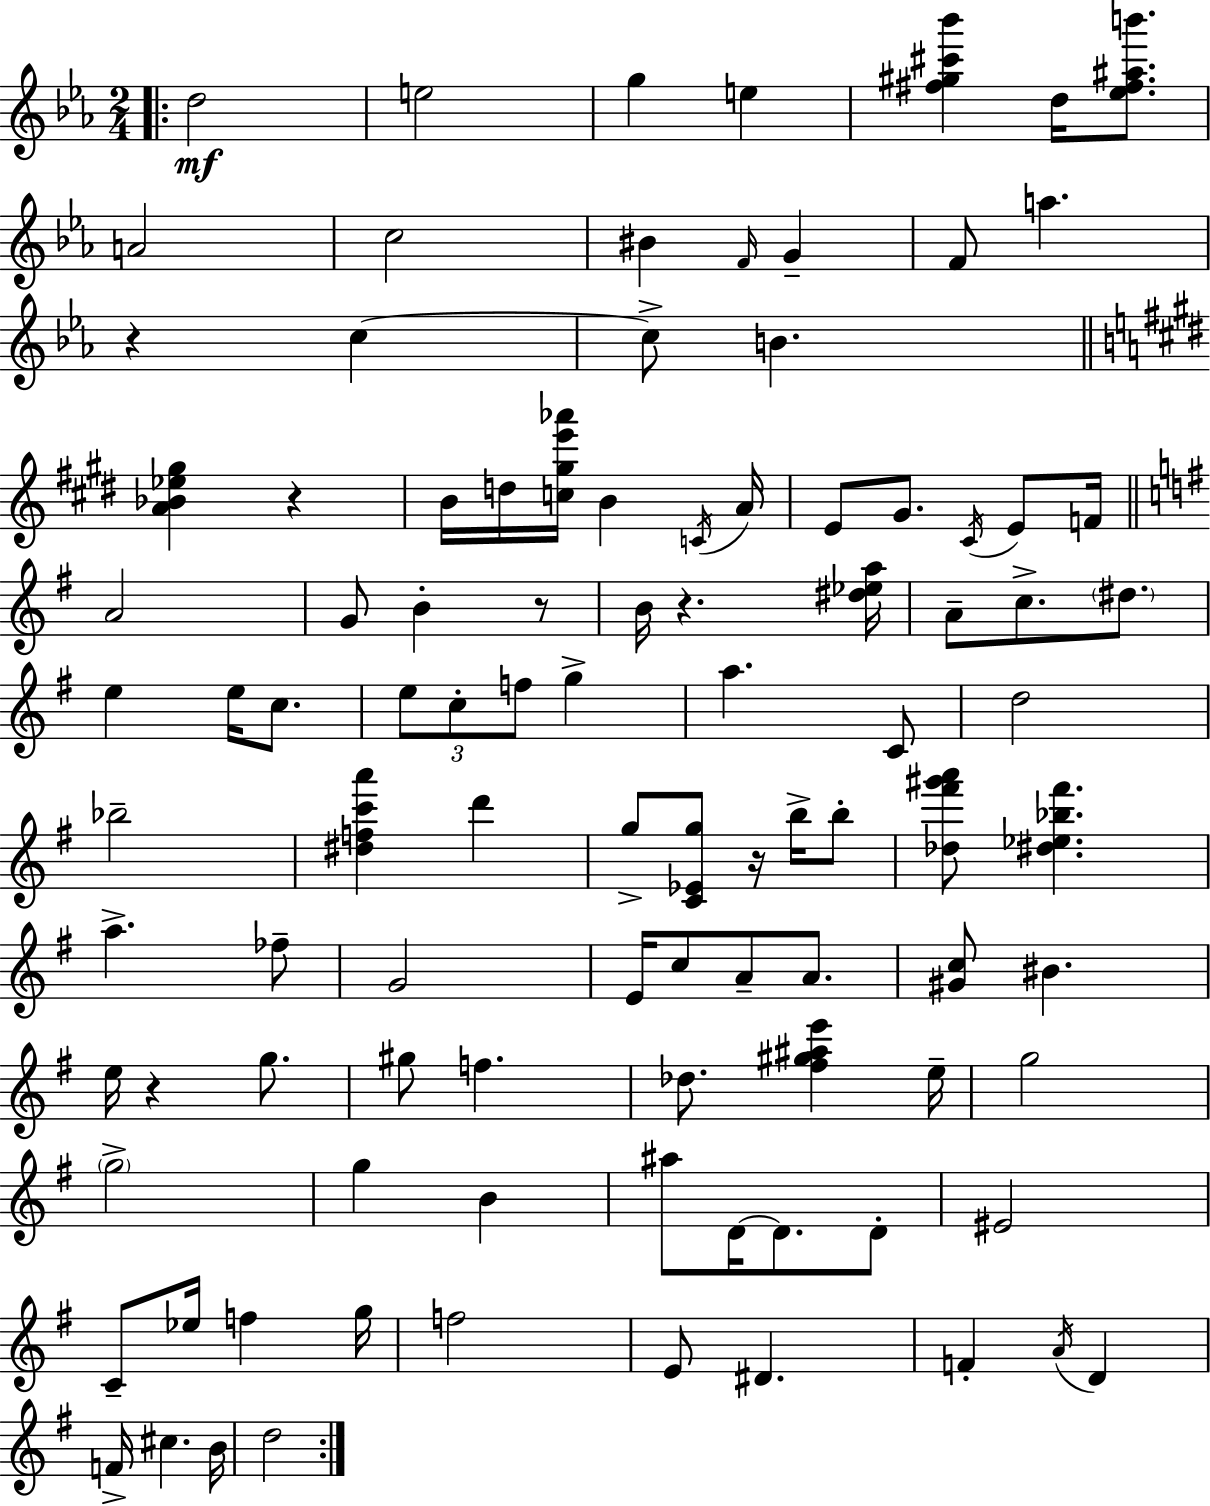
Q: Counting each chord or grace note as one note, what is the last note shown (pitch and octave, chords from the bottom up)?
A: D5